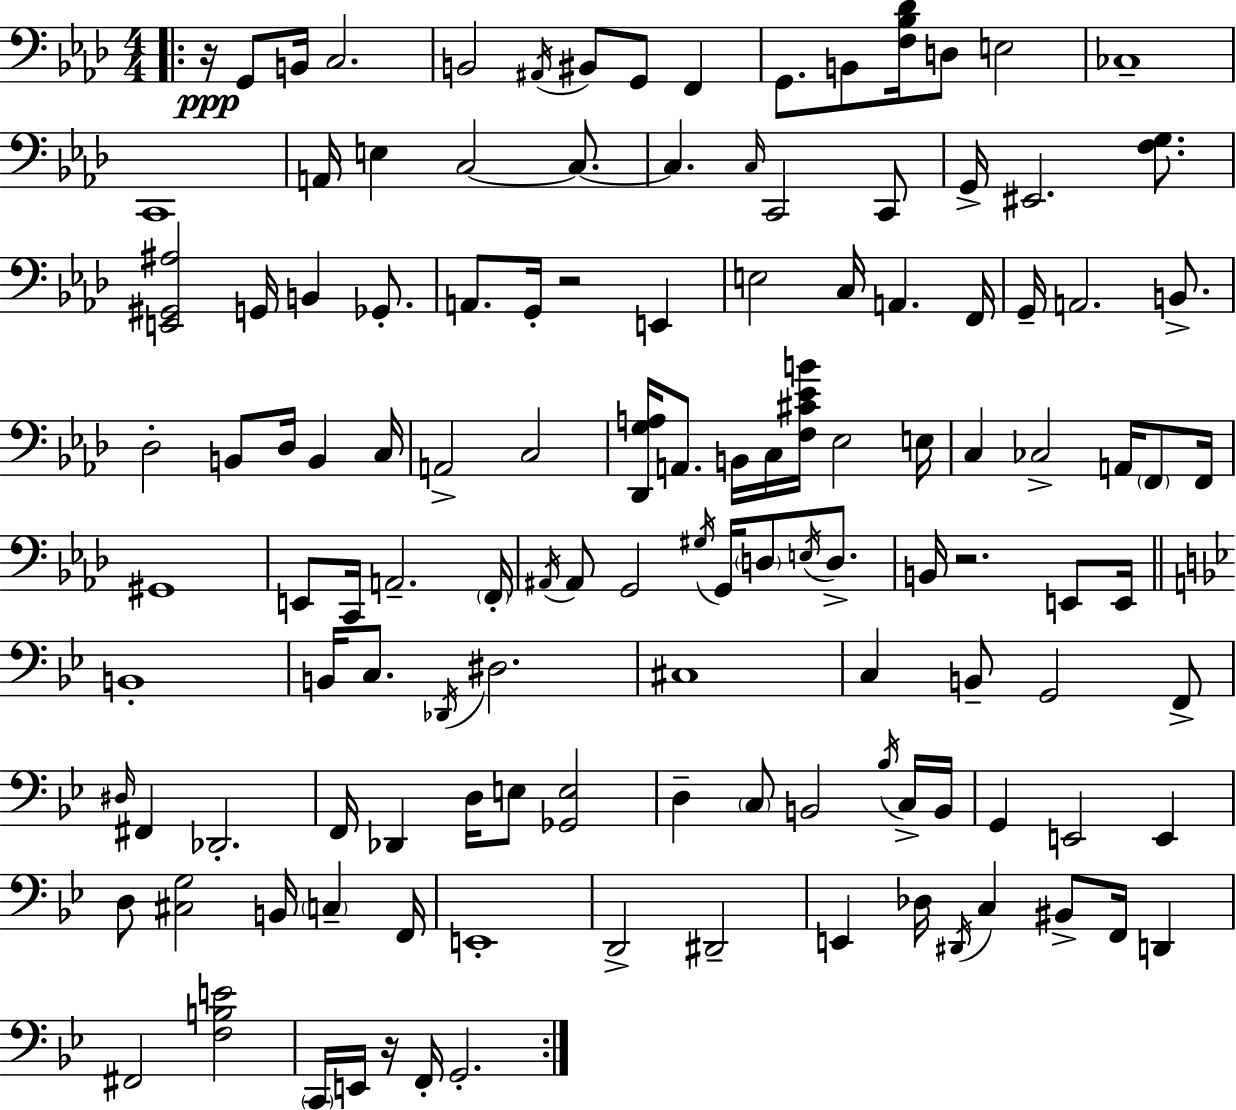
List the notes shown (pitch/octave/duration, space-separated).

R/s G2/e B2/s C3/h. B2/h {A#2/s} B#2/e G2/e F2/q G2/e. B2/e [F3,Bb3,Db4]/s D3/e E3/h Cb3/w C2/w A2/s E3/q C3/h C3/e. C3/q. {C3/s} C2/h C2/e G2/s E#2/h. [F3,G3]/e. [E2,G#2,A#3]/h G2/s B2/q Gb2/e. A2/e. G2/s R/h E2/q E3/h C3/s A2/q. F2/s G2/s A2/h. B2/e. Db3/h B2/e Db3/s B2/q C3/s A2/h C3/h [Db2,G3,A3]/s A2/e. B2/s C3/s [F3,C#4,Eb4,B4]/s Eb3/h E3/s C3/q Cb3/h A2/s F2/e F2/s G#2/w E2/e C2/s A2/h. F2/s {A#2/s} A#2/e G2/h {G#3/s} G2/s D3/e {E3/s} D3/e. B2/s R/h. E2/e E2/s B2/w B2/s C3/e. {Db2/s} D#3/h. C#3/w C3/q B2/e G2/h F2/e {D#3/s} F#2/q Db2/h. F2/s Db2/q D3/s E3/e [Gb2,E3]/h D3/q C3/e B2/h {Bb3/s} C3/s B2/s G2/q E2/h E2/q D3/e [C#3,G3]/h B2/s C3/q F2/s E2/w D2/h D#2/h E2/q Db3/s {D#2/s} C3/q B#2/e F2/s D2/q F#2/h [F3,B3,E4]/h C2/s E2/s R/s F2/s G2/h.